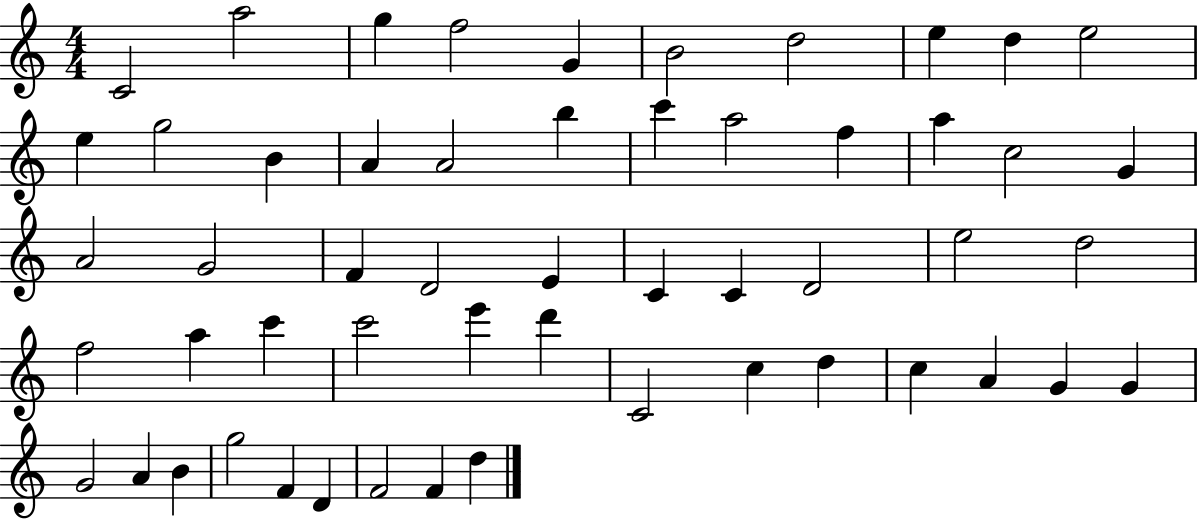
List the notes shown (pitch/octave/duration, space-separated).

C4/h A5/h G5/q F5/h G4/q B4/h D5/h E5/q D5/q E5/h E5/q G5/h B4/q A4/q A4/h B5/q C6/q A5/h F5/q A5/q C5/h G4/q A4/h G4/h F4/q D4/h E4/q C4/q C4/q D4/h E5/h D5/h F5/h A5/q C6/q C6/h E6/q D6/q C4/h C5/q D5/q C5/q A4/q G4/q G4/q G4/h A4/q B4/q G5/h F4/q D4/q F4/h F4/q D5/q